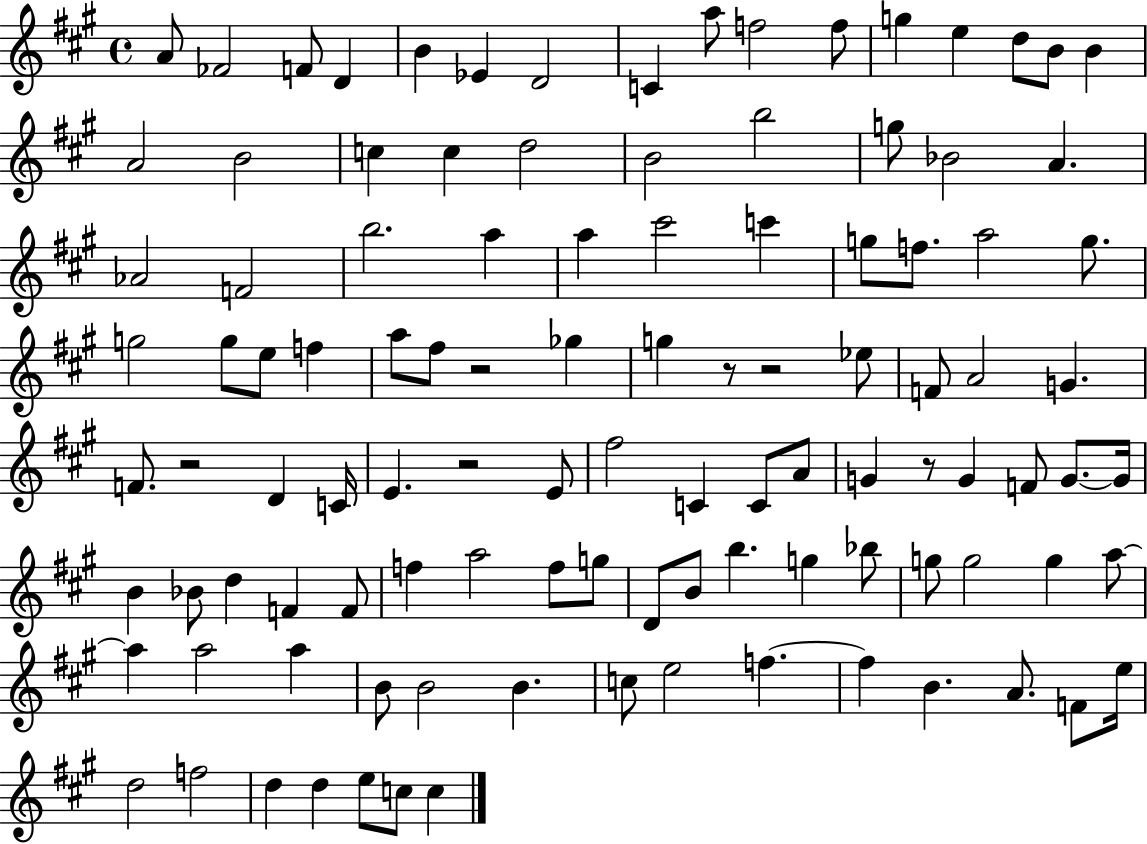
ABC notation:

X:1
T:
M:C
L:1/8
K:A
A _F4 =F D2 | B2 _E2 D4 | =C2 a =f4 =f | =g2 e2 d B B2 |
A4 B4 | =c2 =c2 d4 | B4 b4 | =g _B4 A3 |
_A4 =F4 | b6 a2 | a2 c'4 =c'2 | =g =f3/2 a4 =g3/2 |
=g4 =g e =f2 | a f z4 _g2 | =g2 z z4 _e | =F A4 =G3 |
=F3/2 z4 D2 =C/2 | E3 z4 E | f4 =C2 =C A | =G2 z =G2 =F =G3/2- =G/2 |
B2 _B d2 =F2 =F | =f2 a4 =f =g | D B b3 =g2 _b | =g =g4 =g2 a- |
a2 a4 a2 | B B4 B3 | =c e4 =f3- | =f2 B3 A3/2 =F e/2 |
d4 =f4 | d2 d2 e =c =c2 |]